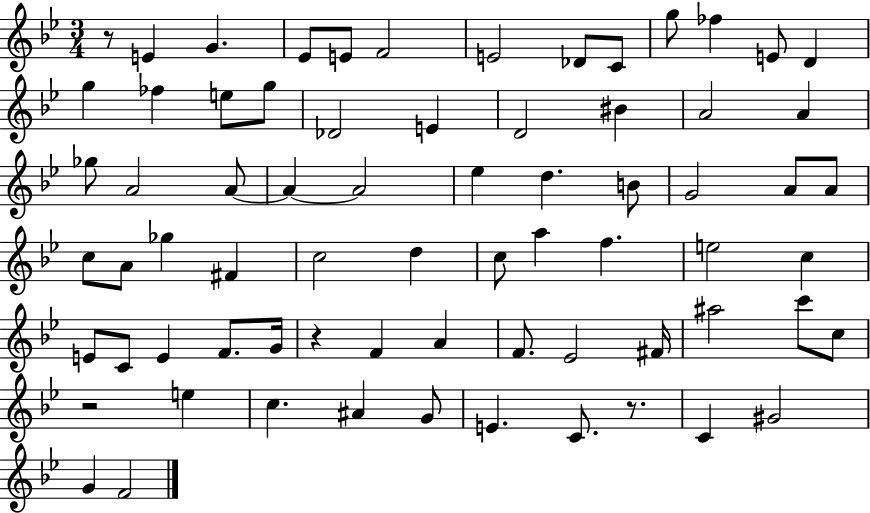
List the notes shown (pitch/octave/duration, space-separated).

R/e E4/q G4/q. Eb4/e E4/e F4/h E4/h Db4/e C4/e G5/e Fb5/q E4/e D4/q G5/q Fb5/q E5/e G5/e Db4/h E4/q D4/h B#4/q A4/h A4/q Gb5/e A4/h A4/e A4/q A4/h Eb5/q D5/q. B4/e G4/h A4/e A4/e C5/e A4/e Gb5/q F#4/q C5/h D5/q C5/e A5/q F5/q. E5/h C5/q E4/e C4/e E4/q F4/e. G4/s R/q F4/q A4/q F4/e. Eb4/h F#4/s A#5/h C6/e C5/e R/h E5/q C5/q. A#4/q G4/e E4/q. C4/e. R/e. C4/q G#4/h G4/q F4/h